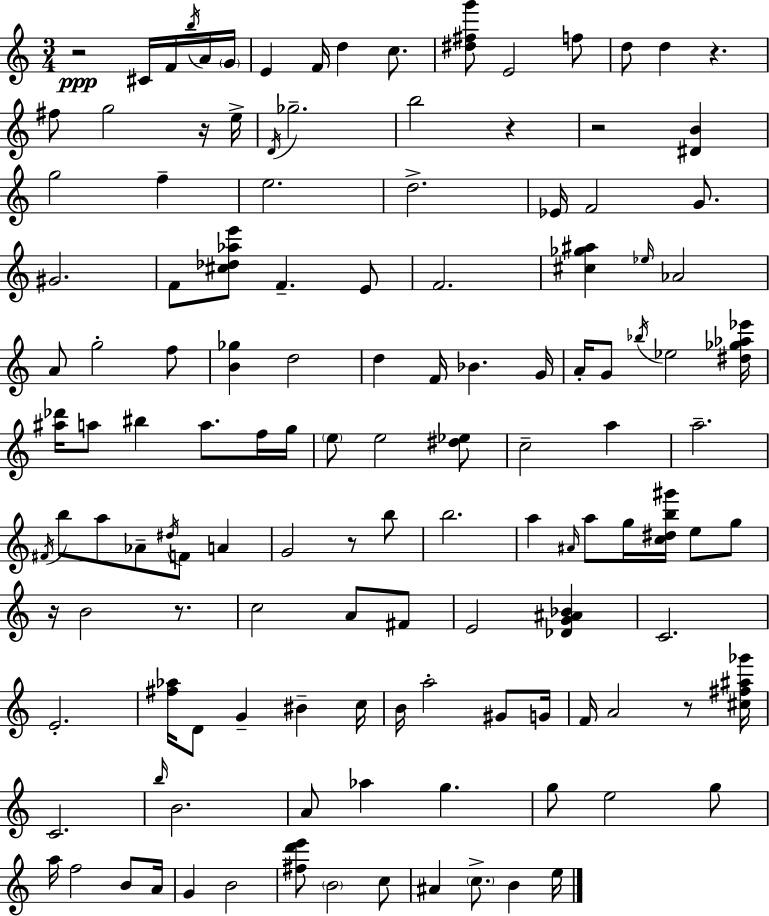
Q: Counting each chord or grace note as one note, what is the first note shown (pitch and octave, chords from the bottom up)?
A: C#4